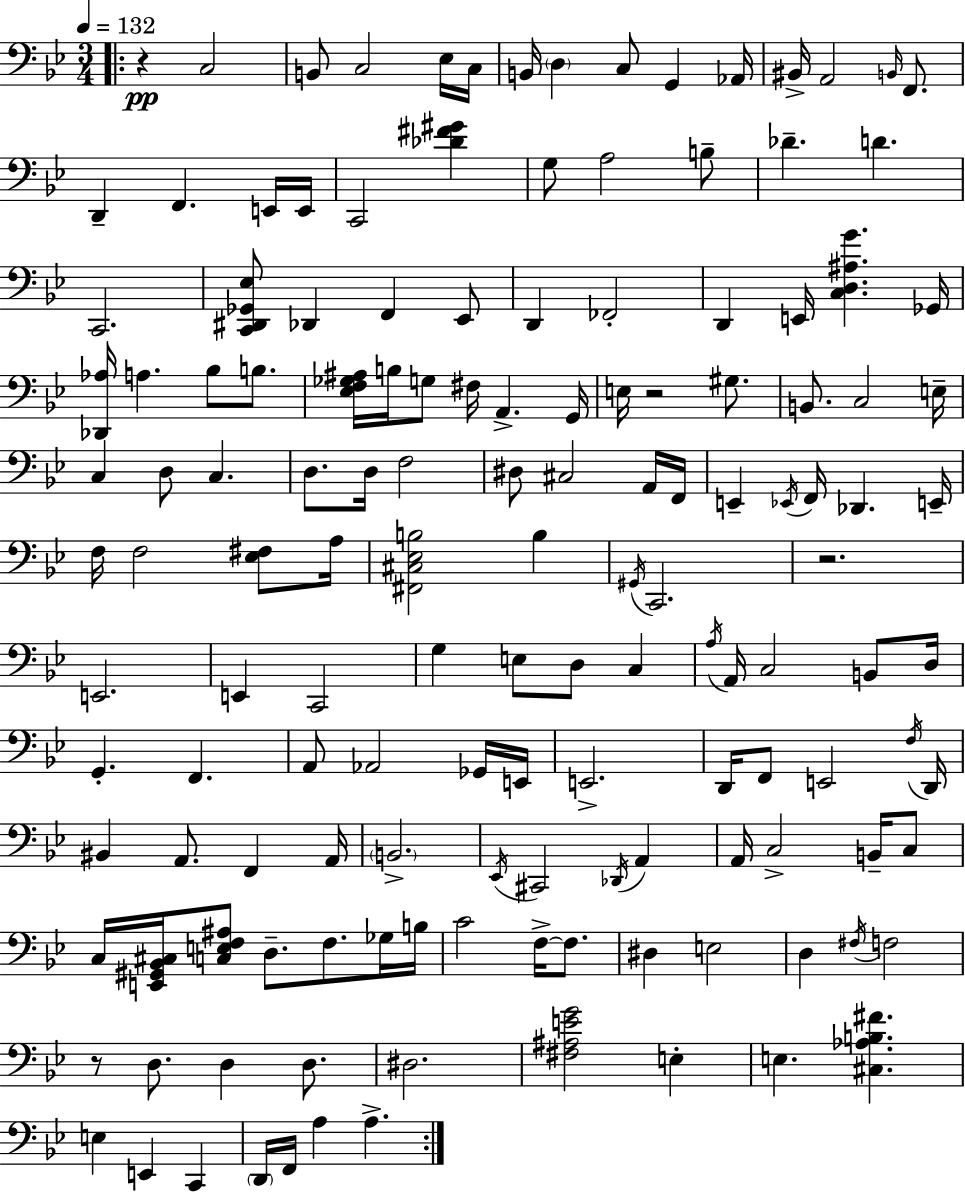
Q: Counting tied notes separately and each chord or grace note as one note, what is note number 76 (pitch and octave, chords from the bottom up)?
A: E2